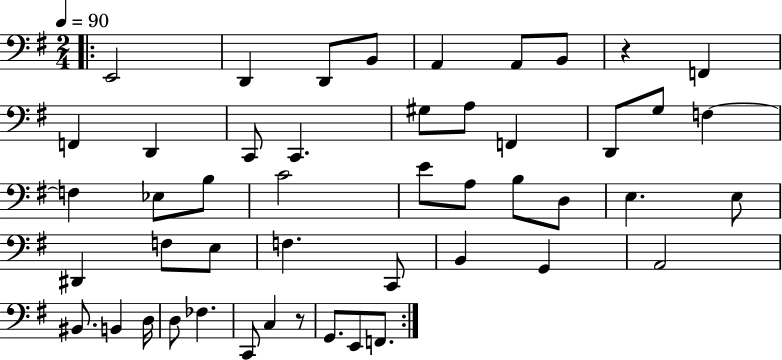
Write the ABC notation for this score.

X:1
T:
M:2/4
L:1/8
Q:1/4=90
K:G clef=bass
|: E,,4 | D,,2 D,, B,, | A,,2 A,, B,, | z2 =F,,2 |
=F,,2 D,,2 | C,, C,,3 | ^G, A, =F,,2 | D,, G, =F,2- |
=F,2 _E, B, | C4 | E A, B, D, | E,3 E, |
^D,,2 =F, E, | =F,3 C,, | B,,2 G,,2 | A,,4 |
^B,,3/2 =B,,2 D,/2 | D, _F,3 | C,, C,2 z | G,,3/2 E,, =F,,3/2 :|